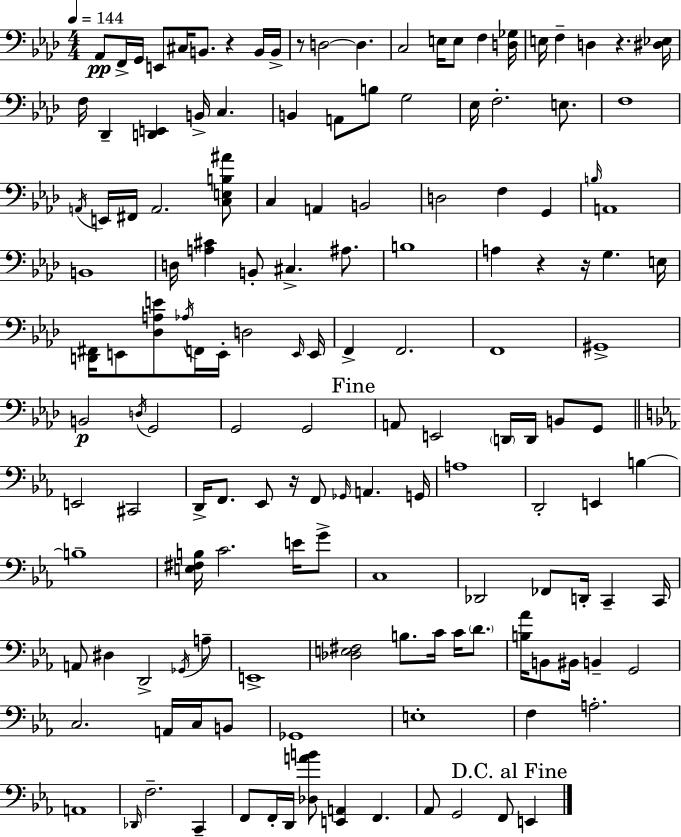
{
  \clef bass
  \numericTimeSignature
  \time 4/4
  \key aes \major
  \tempo 4 = 144
  aes,8\pp f,16-> g,16 e,8 cis16 b,8. r4 b,16 b,16-> | r8 d2~ d4. | c2 e16 e8 f4 <d ges>16 | e16 f4-- d4 r4. <dis ees>16 | \break f16 des,4-- <d, e,>4 b,16-> c4. | b,4 a,8 b8 g2 | ees16 f2.-. e8. | f1 | \break \acciaccatura { a,16 } e,16 fis,16 a,2. <c e b ais'>8 | c4 a,4 b,2 | d2 f4 g,4 | \grace { b16 } a,1 | \break b,1 | d16 <a cis'>4 b,8-. cis4.-> ais8. | b1 | a4 r4 r16 g4. e16 | \break <d, fis,>16 e,8 <des a e'>8 \acciaccatura { aes16 } f,16 e,16-. d2 \grace { e,16 } e,16 | f,4-> f,2. | f,1 | gis,1-> | \break b,2\p \acciaccatura { d16 } g,2 | g,2 g,2 | \once \override Score.RehearsalMark.break-visibility = #begin-of-line-invisible \once \override Score.RehearsalMark.self-alignment-X = #RIGHT \mark "Fine" a,8 e,2 \parenthesize d,16 d,16 b,8 g,8 | \bar "||" \break \key ees \major e,2 cis,2 | d,16-> f,8. ees,8 r16 f,8 \grace { ges,16 } a,4. g,16 | a1 | d,2-. e,4 b4~ | \break b1-- | <e fis b>16 c'2. e'16 g'8-> | c1 | des,2 fes,8 d,16-. c,4-- c,16 | \break a,8 dis4 d,2-> \acciaccatura { ges,16 } a8-- | e,1-> | <des e fis>2 b8. c'16 c'16 \parenthesize d'8. | <b aes'>16 b,8 bis,16 b,4-- g,2 | \break c2. a,16 c16 b,8 | ges,1 | e1-. | f4 a2.-. | \break a,1 | \grace { des,16 } f2.-- c,4-- | f,8 f,16-. d,16 <des a' b'>8 <e, a,>4 f,4. | aes,8 g,2 f,8 e,4 | \break \once \override Score.RehearsalMark.break-visibility = #begin-of-line-invisible \once \override Score.RehearsalMark.self-alignment-X = #RIGHT \mark "D.C. al Fine" \bar "|."
}